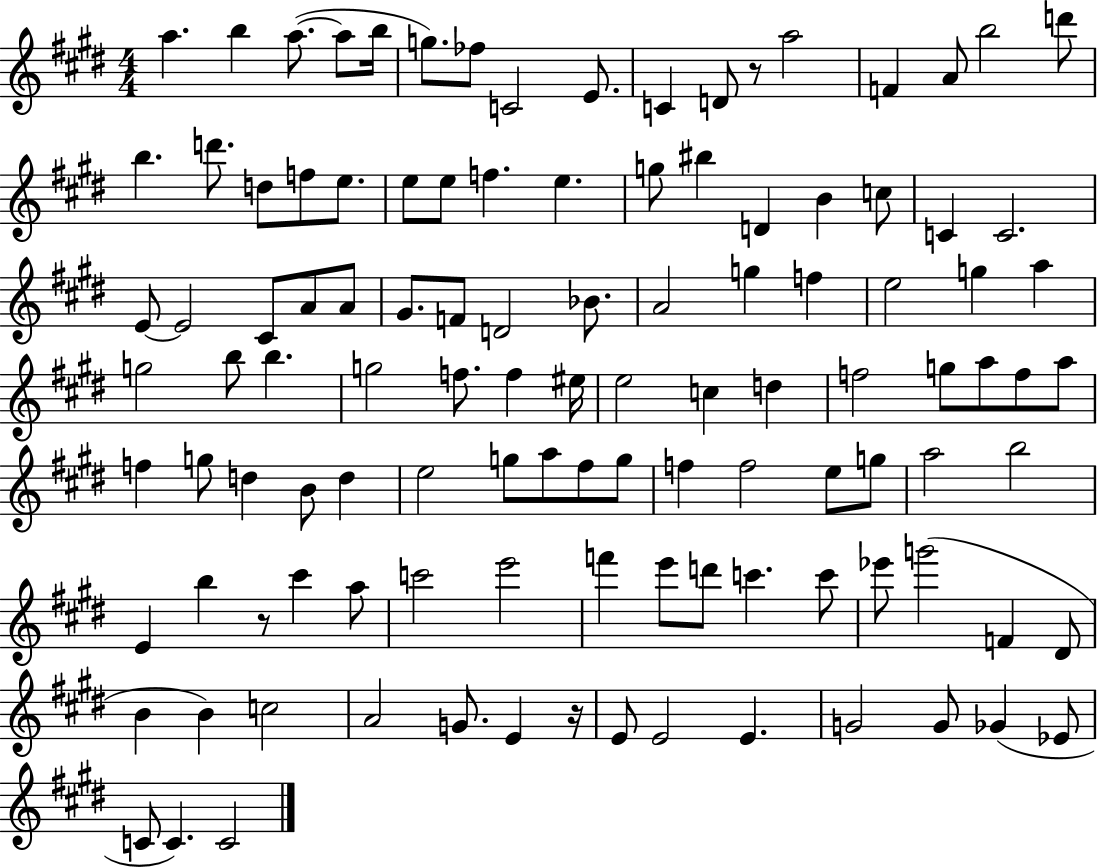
A5/q. B5/q A5/e. A5/e B5/s G5/e. Fb5/e C4/h E4/e. C4/q D4/e R/e A5/h F4/q A4/e B5/h D6/e B5/q. D6/e. D5/e F5/e E5/e. E5/e E5/e F5/q. E5/q. G5/e B#5/q D4/q B4/q C5/e C4/q C4/h. E4/e E4/h C#4/e A4/e A4/e G#4/e. F4/e D4/h Bb4/e. A4/h G5/q F5/q E5/h G5/q A5/q G5/h B5/e B5/q. G5/h F5/e. F5/q E#5/s E5/h C5/q D5/q F5/h G5/e A5/e F5/e A5/e F5/q G5/e D5/q B4/e D5/q E5/h G5/e A5/e F#5/e G5/e F5/q F5/h E5/e G5/e A5/h B5/h E4/q B5/q R/e C#6/q A5/e C6/h E6/h F6/q E6/e D6/e C6/q. C6/e Eb6/e G6/h F4/q D#4/e B4/q B4/q C5/h A4/h G4/e. E4/q R/s E4/e E4/h E4/q. G4/h G4/e Gb4/q Eb4/e C4/e C4/q. C4/h